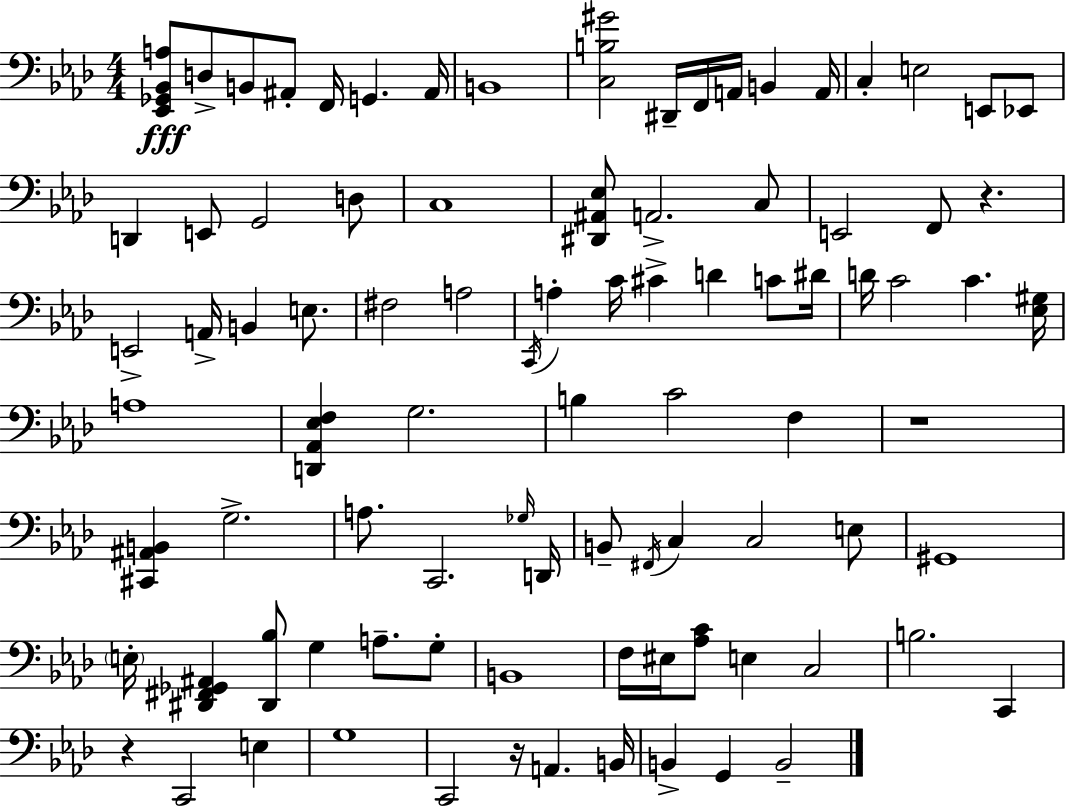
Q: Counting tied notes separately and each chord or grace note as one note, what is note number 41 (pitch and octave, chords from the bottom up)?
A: D#4